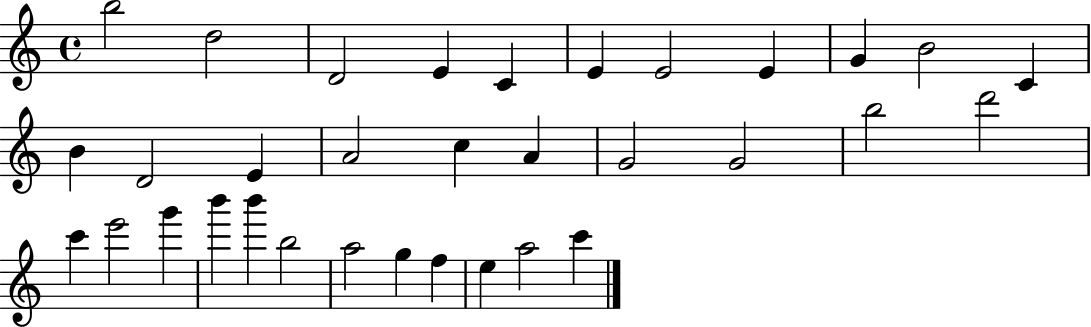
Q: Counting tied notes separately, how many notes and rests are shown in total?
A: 33